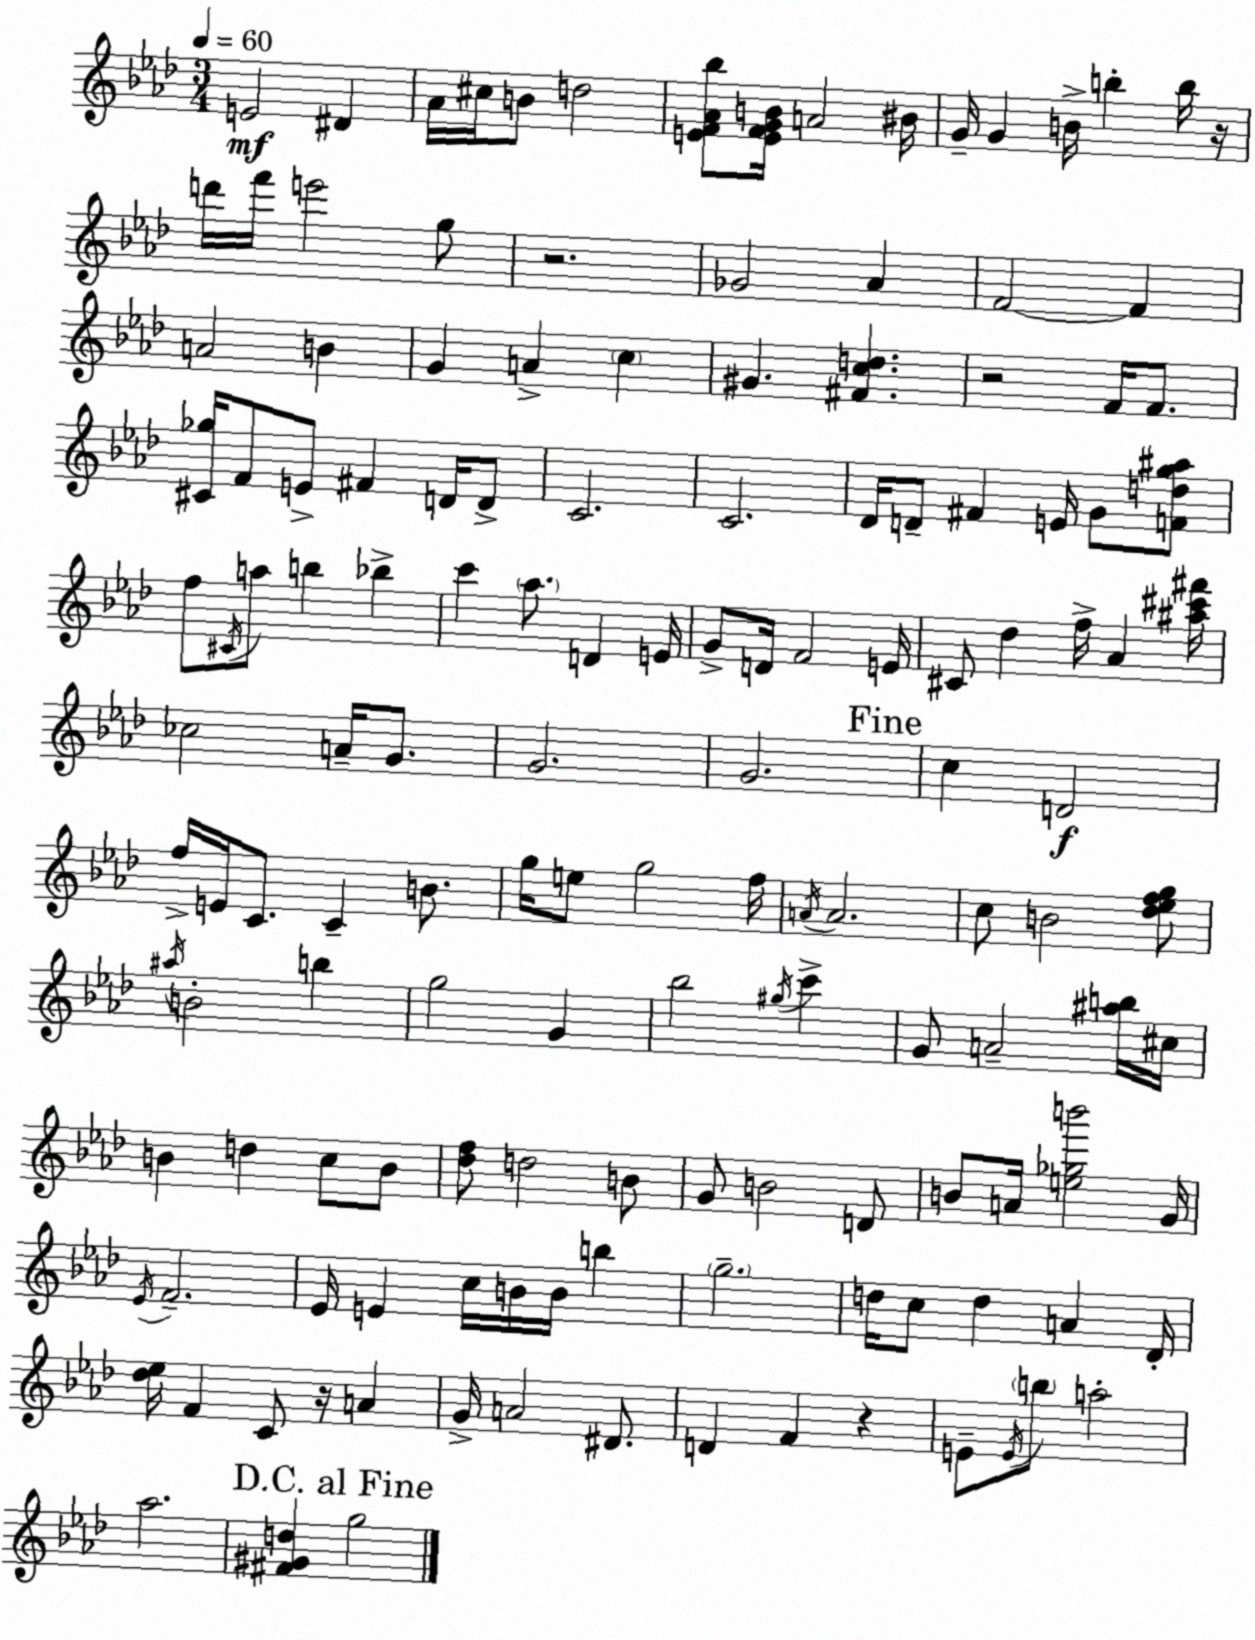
X:1
T:
M:3/4
L:1/8
Q:1/4=60
K:Ab
!mf!=E4 ^D2 | A/2 ^c/2 =B =d4 | [=EFAb] [=EFG=B]/2 =A4 ^B/2 | !tenuto!G/2 G2 !accent!=B/2 .=b2 =b/2 z/2 |
=d'/2 f'/2 =e'4 g | z6 | _G4 A2 | F4- F2 |
=A4 =B2 | G2 !accent!=A2 c2 | ^G3 [^Fc=d]3 | z4 F/2 F3/2 |
[^C_g]/2 F !accent!=E ^F2 =D/2 !accent!=D | C6 | C6 | D/2 !tenuto!=D ^F2 =E/2 G [=F=dg^a] |
f {/^C/2} =a =b2 !accent!_b2 | c'2 a3/2 =D2 =E/2 | !accent!G =D/2 F4 =E/2 | ^C d2 !accent!f/2 A2 [^a^c'^f']/2 |
_c4 !tenuto!=A/2 G3/2 | G6 | G6 "^Fine"| c2 !f!=D4 |
!accent!f/2 =E/2 C3/2 !tenuto!C2 =B3/2 | g/2 =e g4 f/2 | {/=A/2} =A6 | c =B4 [defg] |
{/^a/2} .=B4 =b2 | g4 G2 | b4 {/^g/2} !accent!c'2 | G !tenuto!=A4 [^a=b]/2 ^c/2 |
=B2 =d2 c =B | [df] =d4 =B | G =B4 =D | =B =A/2 [=e_g=b']4 =G/2 |
{/E/2} !tenuto!F6 | E/2 =E2 c/2 =B/2 =B/2 =b2 | !tenuto!g6 | =d/2 c =d2 =A2 ._D/2 |
[de]/2 F2 C z/2 =A2 | !accent!G/2 =A4 ^D3/2 | =D2 F2 z2 | !tenuto!=E {/=E/2} =b .=a4 |
a6 | [^F^G=d]2 =g4 "^D.C. al Fine"|]